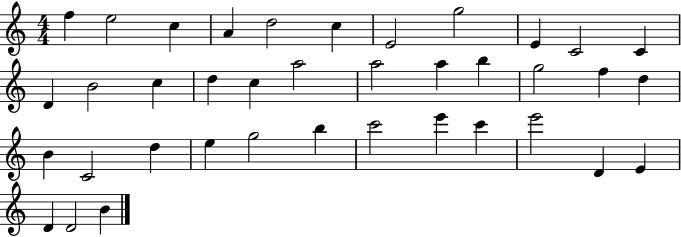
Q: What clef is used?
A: treble